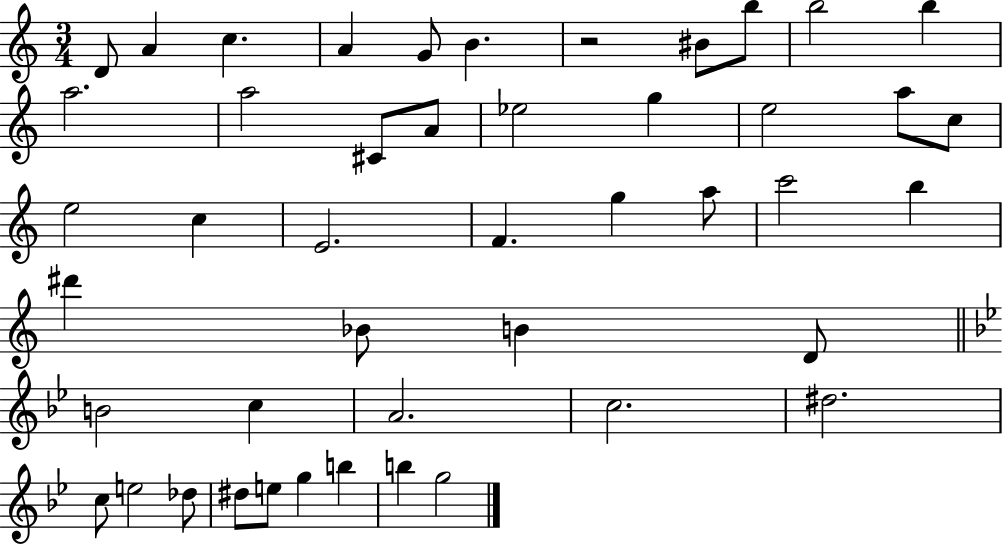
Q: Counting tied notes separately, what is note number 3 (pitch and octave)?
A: C5